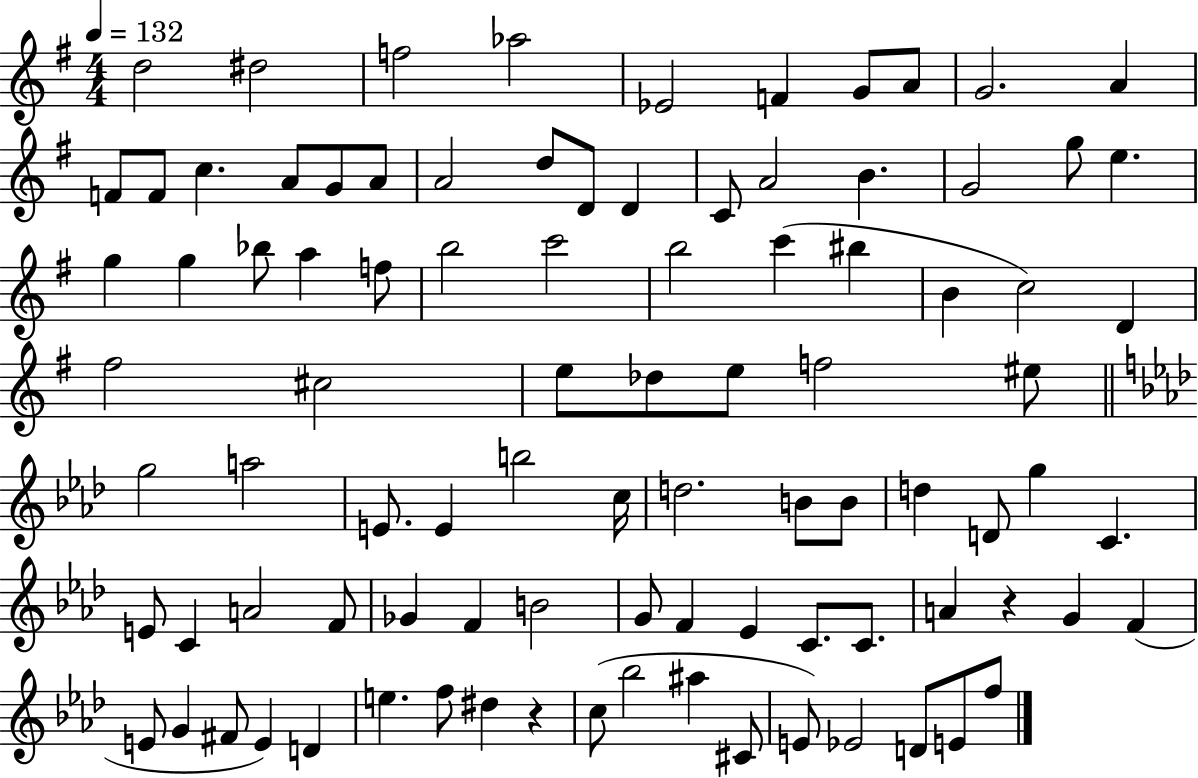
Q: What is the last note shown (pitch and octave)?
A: F5